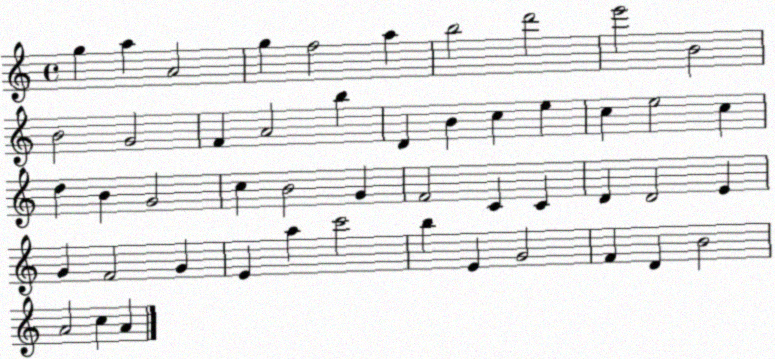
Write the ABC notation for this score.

X:1
T:
M:C
L:1/8
K:C
g2 a2 A4 | g2 f4 a2 | b4 d'4 | e'4 B4 |
B4 G4 | F2 A4 b2 | D2 B2 c2 e2 | c2 e4 c2 |
d2 B2 G4 | c2 B4 G2 | F4 C2 C2 | D2 D4 E2 |
G2 F4 G2 | E2 a2 c'4 | b2 E2 G4 | F2 D2 B4 |
A4 c2 A2 |]